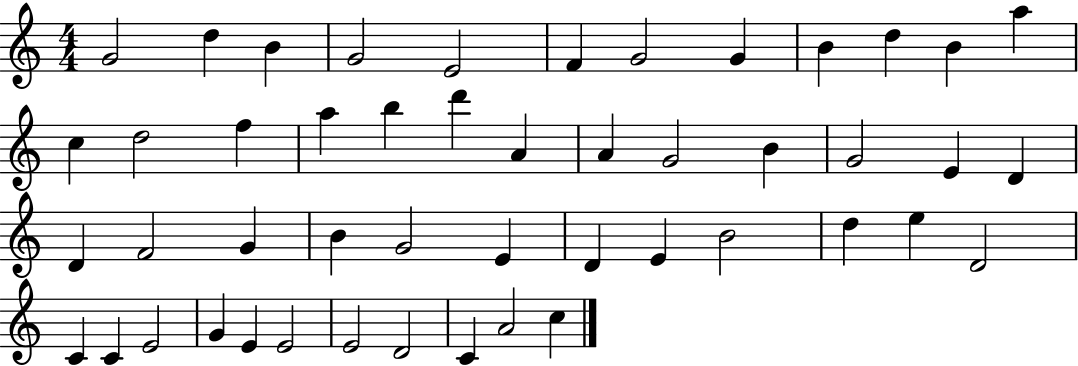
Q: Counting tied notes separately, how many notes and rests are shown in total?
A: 48